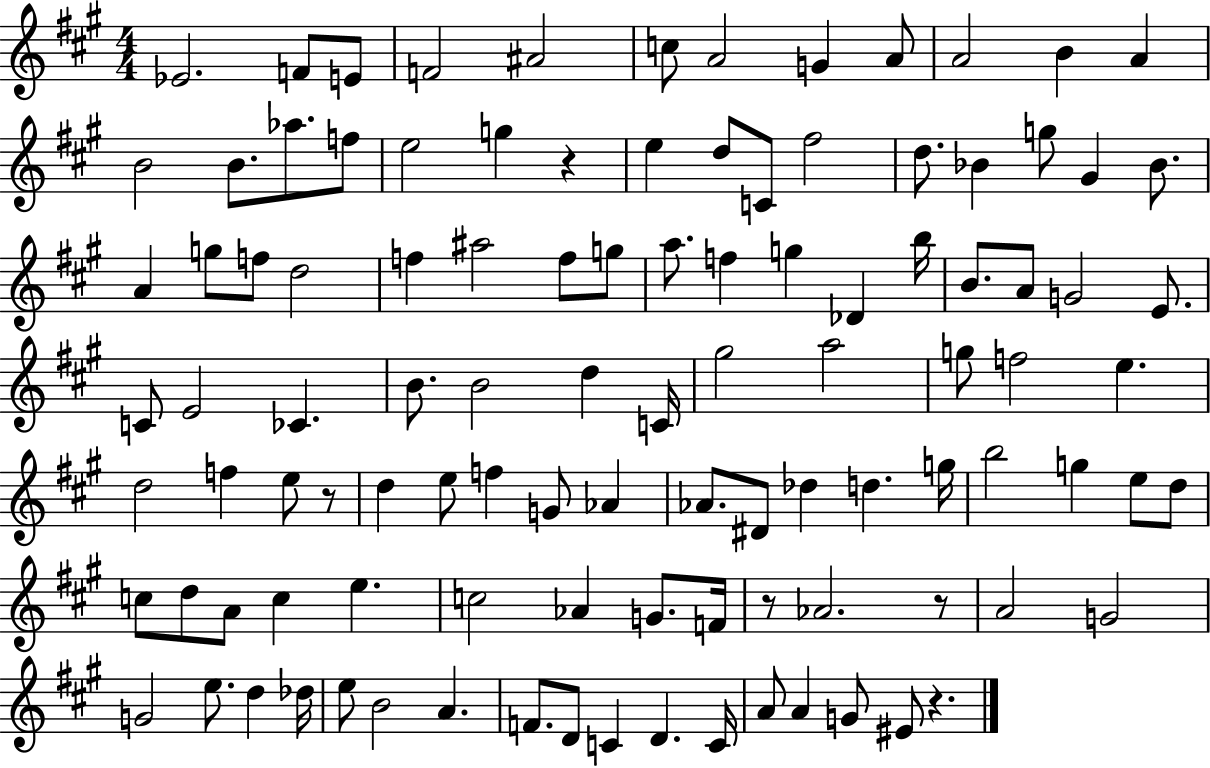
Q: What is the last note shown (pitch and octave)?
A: E#4